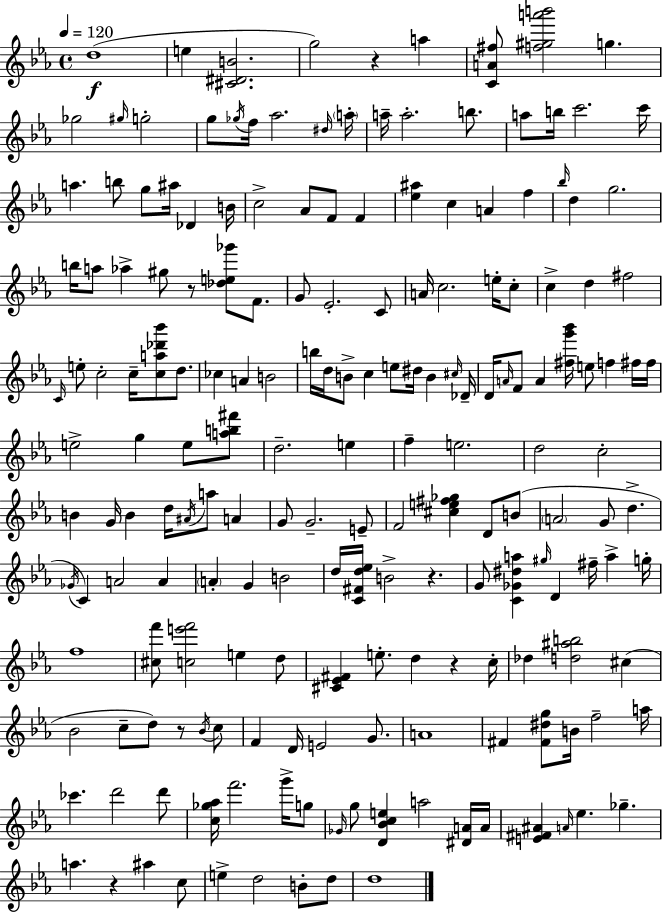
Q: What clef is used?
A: treble